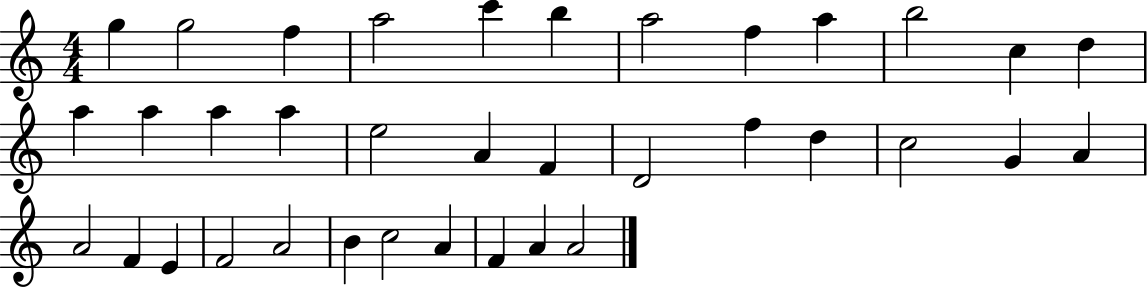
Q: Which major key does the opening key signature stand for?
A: C major